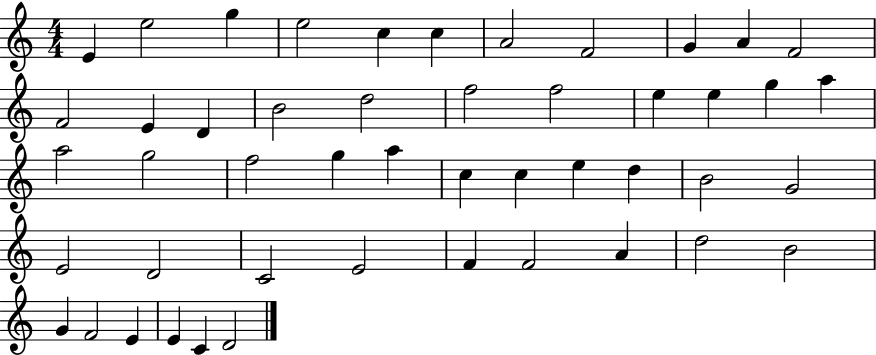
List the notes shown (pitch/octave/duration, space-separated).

E4/q E5/h G5/q E5/h C5/q C5/q A4/h F4/h G4/q A4/q F4/h F4/h E4/q D4/q B4/h D5/h F5/h F5/h E5/q E5/q G5/q A5/q A5/h G5/h F5/h G5/q A5/q C5/q C5/q E5/q D5/q B4/h G4/h E4/h D4/h C4/h E4/h F4/q F4/h A4/q D5/h B4/h G4/q F4/h E4/q E4/q C4/q D4/h